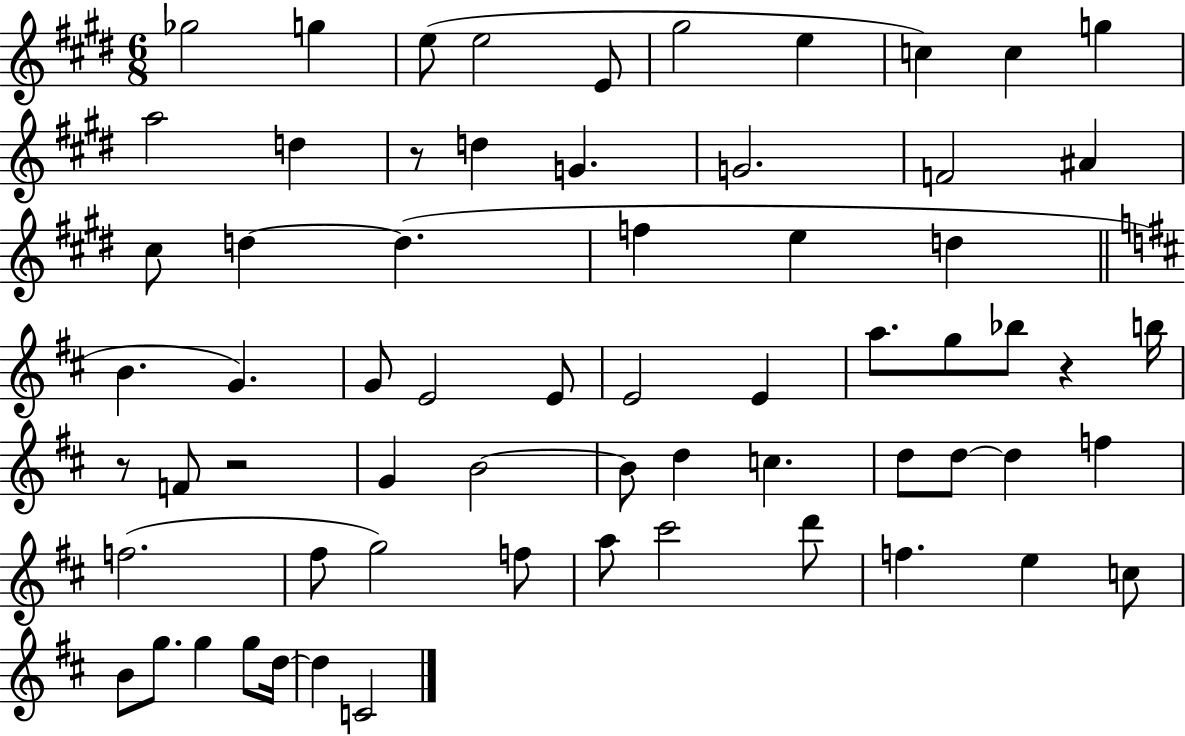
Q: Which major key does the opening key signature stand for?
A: E major